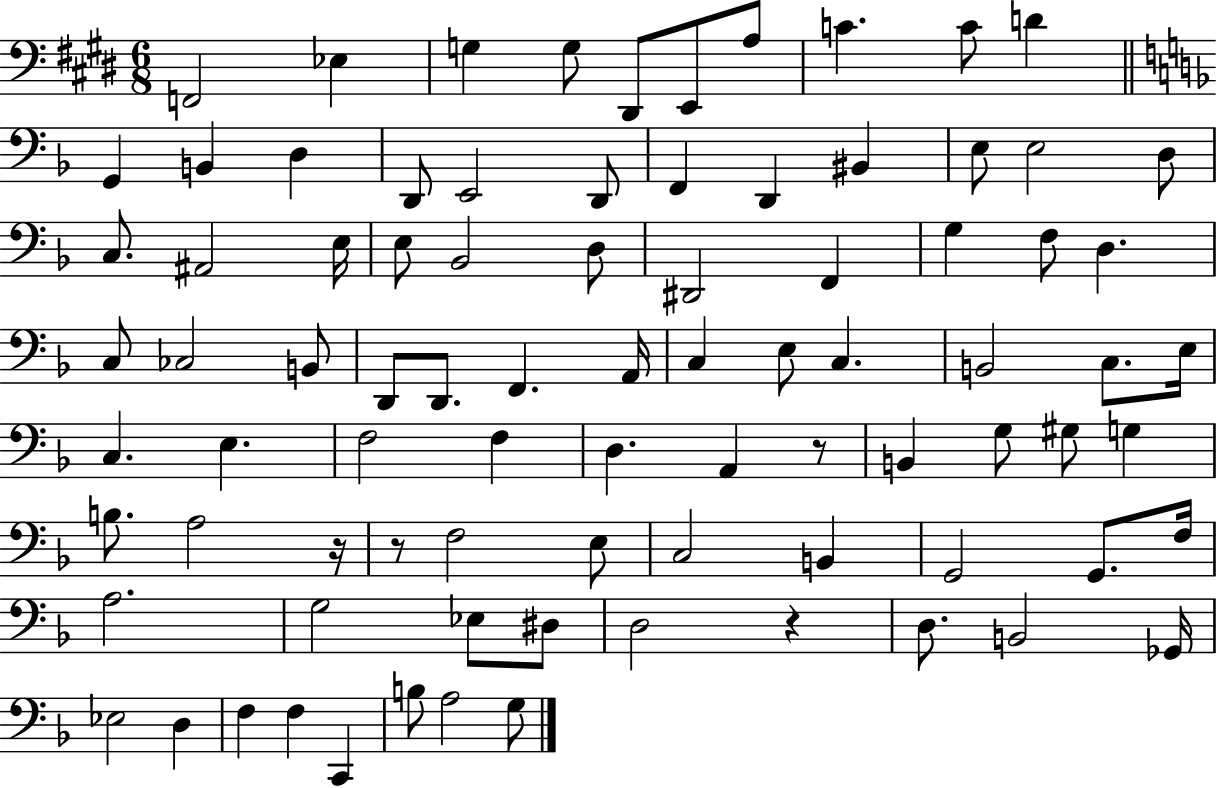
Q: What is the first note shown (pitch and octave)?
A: F2